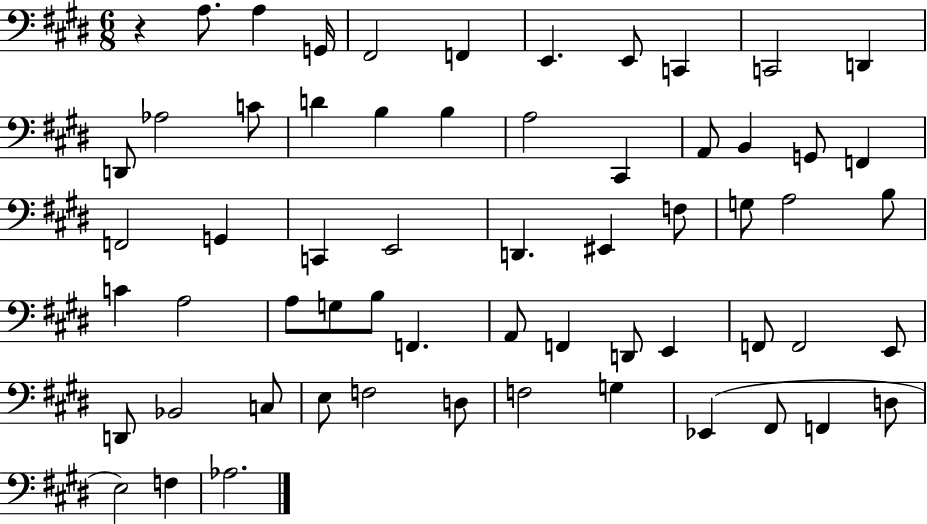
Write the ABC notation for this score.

X:1
T:
M:6/8
L:1/8
K:E clef=bass
z2 A,3/2 A,2 =G,,/2 | F,,4 =F,,2 | E,,3 E,, =C,,2 | =C,,4 =D,,2 |
=D,, _A,4 =C | =D2 B,2 B,2 | A,4 C,,2 | A,, B,,2 =G,, =F,,2 |
=F,,4 =G,,2 | =C,,2 E,,4 | =D,,3 ^E,,2 =F, | =G, A,4 B, |
=C2 A,4 | A, =G, B, =F,,3 | A,, =F,,2 =D,, E,,2 | =F,, =F,,4 E,, |
=D,, _B,,4 =C, | E, =F,4 =D, | =F,4 =G,2 | (_E,,2 F,, =F,,2 =D, |
E,4) =F,2 | _A,6 |]